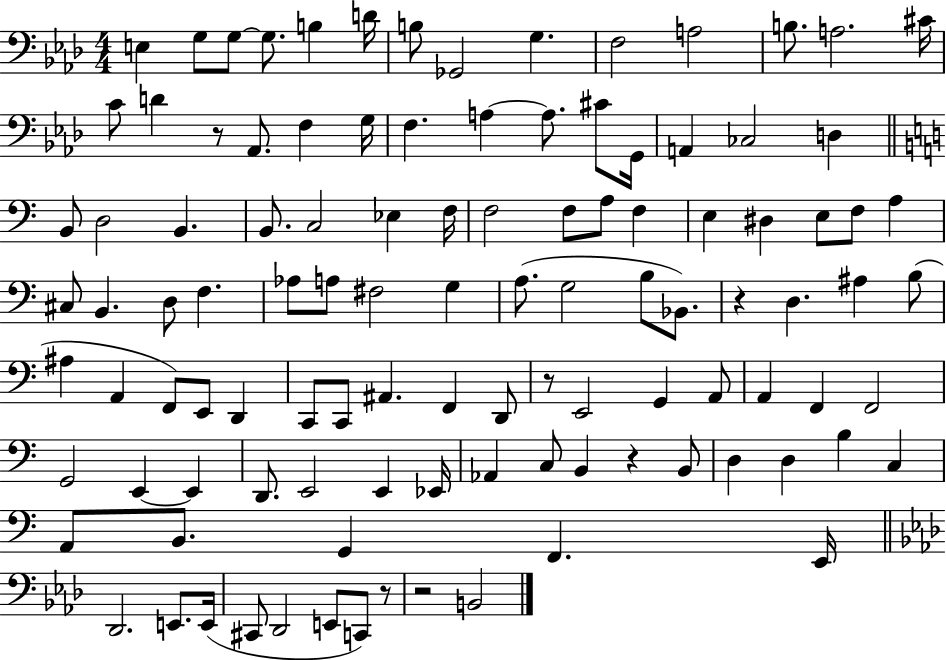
E3/q G3/e G3/e G3/e. B3/q D4/s B3/e Gb2/h G3/q. F3/h A3/h B3/e. A3/h. C#4/s C4/e D4/q R/e Ab2/e. F3/q G3/s F3/q. A3/q A3/e. C#4/e G2/s A2/q Cb3/h D3/q B2/e D3/h B2/q. B2/e. C3/h Eb3/q F3/s F3/h F3/e A3/e F3/q E3/q D#3/q E3/e F3/e A3/q C#3/e B2/q. D3/e F3/q. Ab3/e A3/e F#3/h G3/q A3/e. G3/h B3/e Bb2/e. R/q D3/q. A#3/q B3/e A#3/q A2/q F2/e E2/e D2/q C2/e C2/e A#2/q. F2/q D2/e R/e E2/h G2/q A2/e A2/q F2/q F2/h G2/h E2/q E2/q D2/e. E2/h E2/q Eb2/s Ab2/q C3/e B2/q R/q B2/e D3/q D3/q B3/q C3/q A2/e B2/e. G2/q F2/q. E2/s Db2/h. E2/e. E2/s C#2/e Db2/h E2/e C2/e R/e R/h B2/h